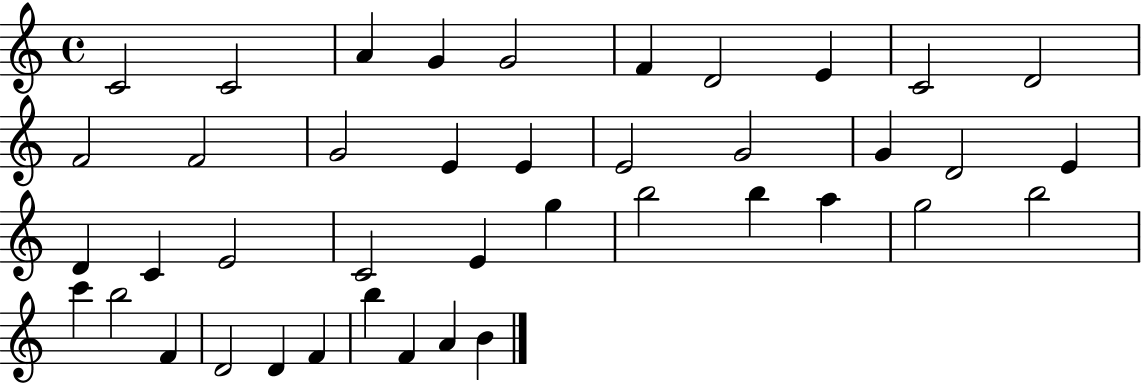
X:1
T:
M:C
L:1/8
K:C
C4 C4 | A2 G2 G4 | F2 D4 E2 | C4 D4 |
F4 F4 | G4 E2 E2 | E4 G4 | G2 D4 E2 |
D2 C2 E4 | C4 E2 g2 | b4 b2 a2 | g4 b4 |
c'2 b4 F2 | D4 D2 F2 | b2 F2 A2 B2 |]